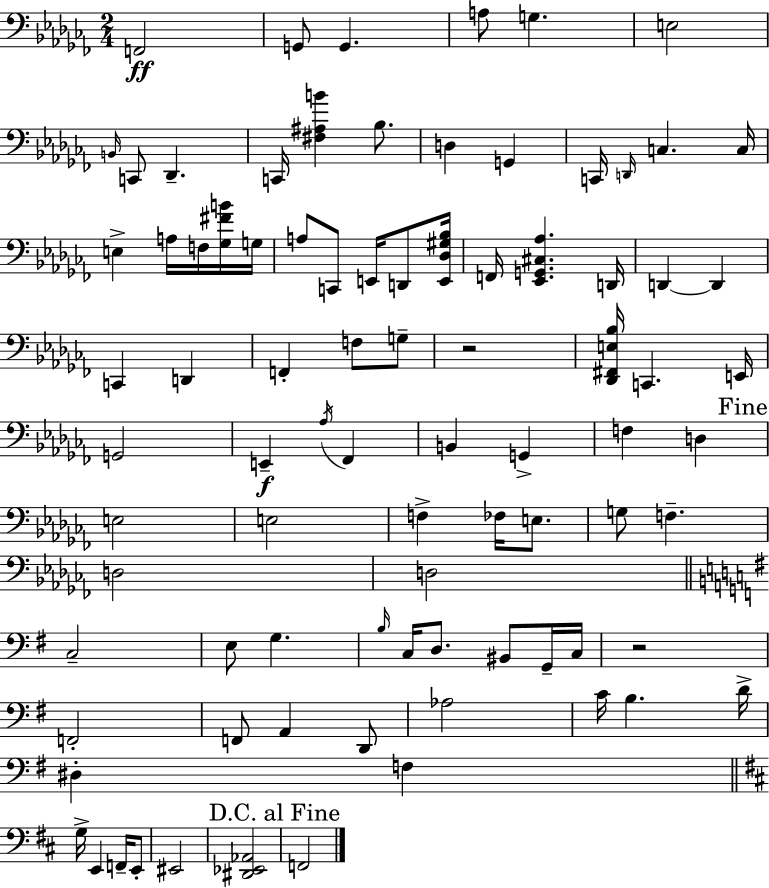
F2/h G2/e G2/q. A3/e G3/q. E3/h {B2/s} C2/e Db2/q. C2/s [F#3,A#3,B4]/q Bb3/e. D3/q G2/q C2/s {D2/s} C3/q. C3/s E3/q A3/s F3/s [Gb3,F#4,B4]/s G3/s A3/e C2/e E2/s D2/e [E2,Db3,G#3,Bb3]/s F2/s [Eb2,G2,C#3,Ab3]/q. D2/s D2/q D2/q C2/q D2/q F2/q F3/e G3/e R/h [Db2,F#2,E3,Bb3]/s C2/q. E2/s G2/h E2/q {Ab3/s} Fb2/q B2/q G2/q F3/q D3/q E3/h E3/h F3/q Fb3/s E3/e. G3/e F3/q. D3/h D3/h C3/h E3/e G3/q. {B3/s} C3/s D3/e. B#2/e G2/s C3/s R/h F2/h F2/e A2/q D2/e Ab3/h C4/s B3/q. D4/s D#3/q F3/q G3/s E2/q F2/s E2/e E#2/h [D#2,Eb2,Ab2]/h F2/h